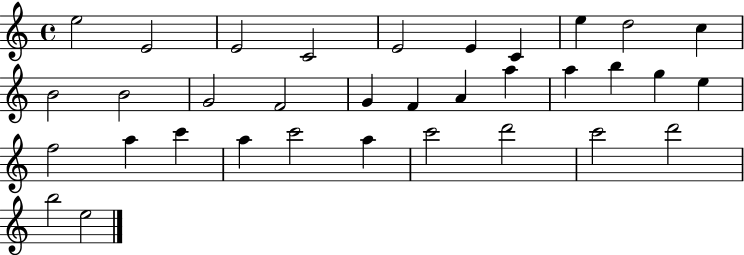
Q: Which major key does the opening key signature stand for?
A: C major